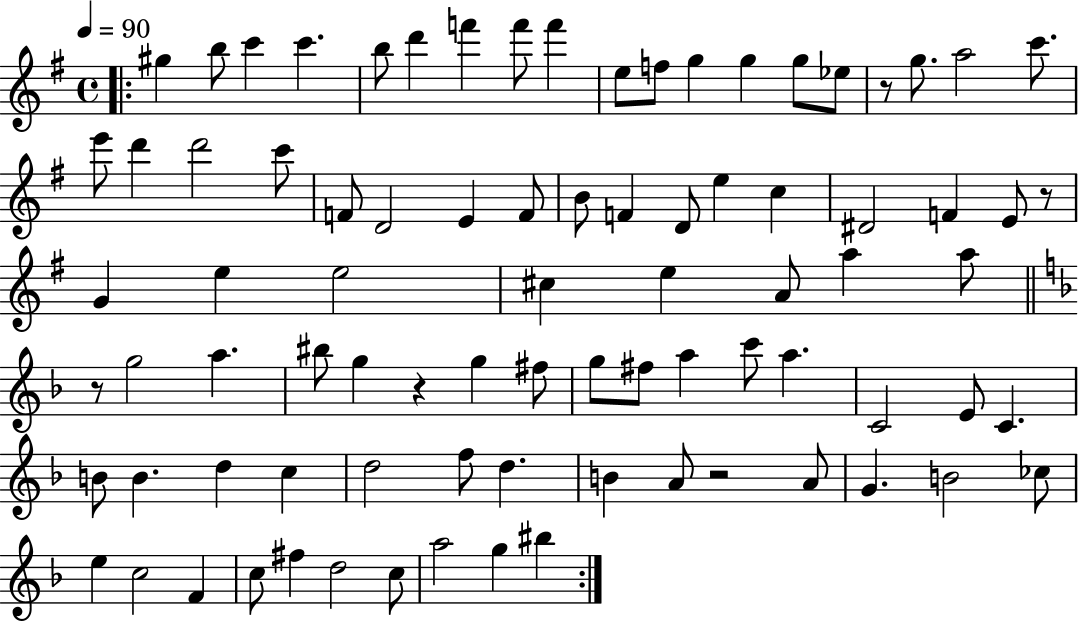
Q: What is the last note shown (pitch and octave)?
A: B#5